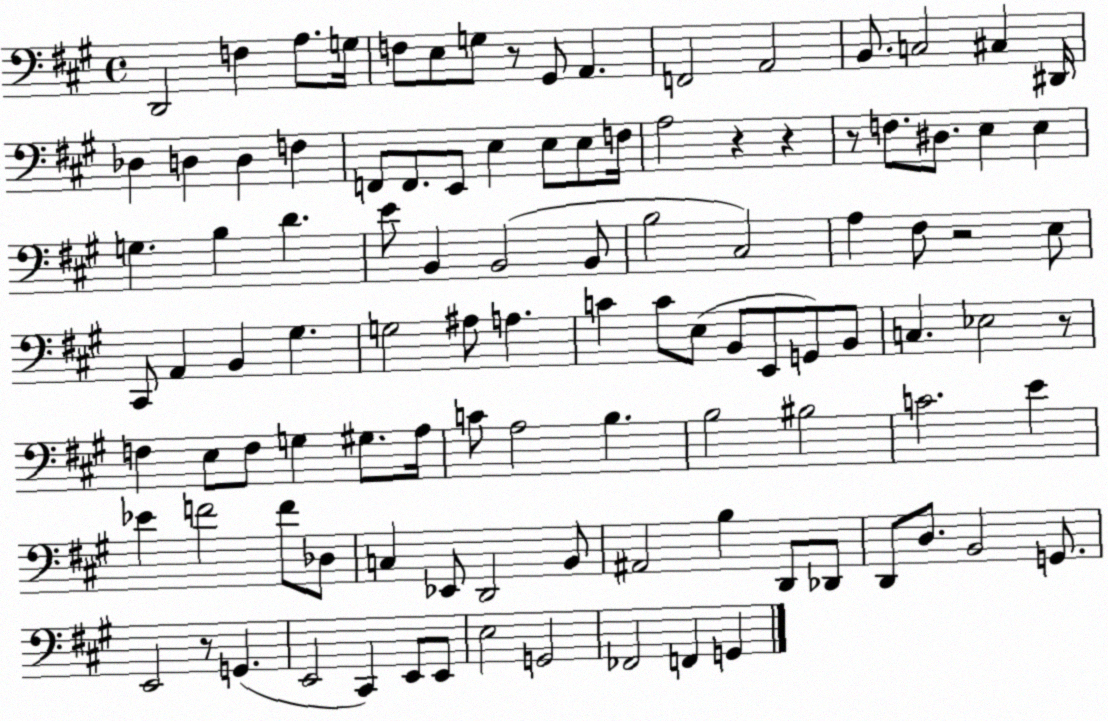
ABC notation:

X:1
T:
M:C
L:1/8
K:A clef=bass
D,,4 =F,2 A,3/2 =G,/2 | =F, E, =G, z ^G,, A,,3 | =F,,4 A,,4 | B,,3/2 =C,4 ^C,2 ^D,,/2 |
_D,2 =D,2 =D,2 =F,2 | =F,, =F,,3/2 E,, E,2 E, E, =F,/2 | A,4 z2 z2 | z =F,3/2 ^D,3/2 E,2 E,2 |
=G,3 B,2 D3 | E B,,2 (B,,4 B,, | B,4 C,4) | A,2 F, z4 E, |
C,, A,,2 B,,2 G,3 | =G,4 ^A, =A,3 | =C2 =C (E, B,, E,, =G,,) B,, | =C,3 _E,4 z |
=F,2 E, =F, =G,2 ^G,3/2 A,/2 | =C A,4 B,3 | B,4 ^B,4 | =C6 E2 |
_E2 =F4 =F _D, | =C,2 _E,, D,,4 B,, | ^A,,4 B,2 D,, _D,, | D,, D,3/2 B,,4 =G,,3/2 |
E,,4 z (=G,,3 | E,,4 C,,2) E,, E,, | E,4 =G,,4 | _F,,4 =F,,2 =G,,2 |]